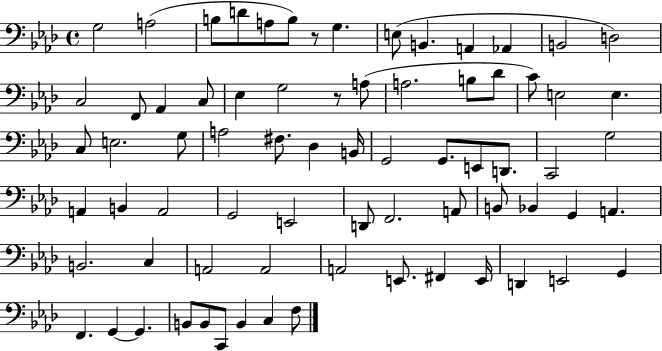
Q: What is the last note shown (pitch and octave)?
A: F3